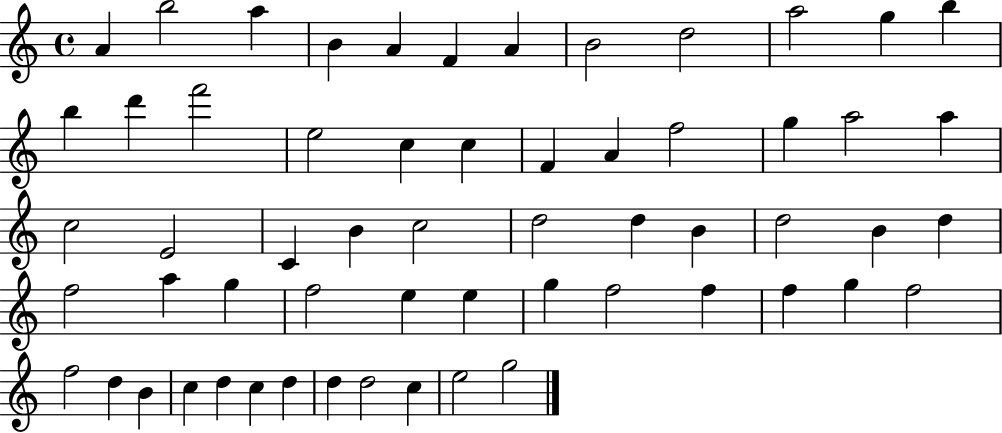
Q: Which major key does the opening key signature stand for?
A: C major